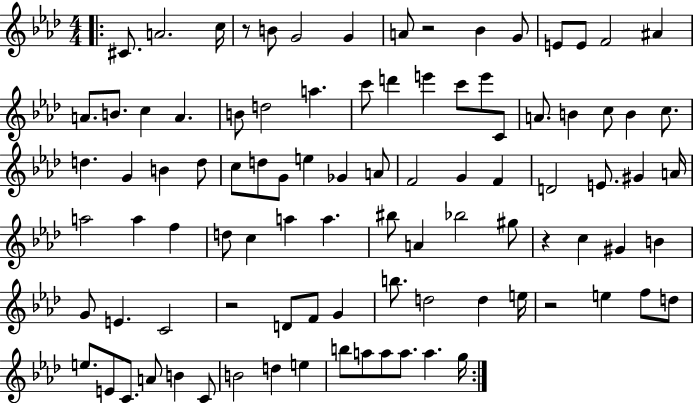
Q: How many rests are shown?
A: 5